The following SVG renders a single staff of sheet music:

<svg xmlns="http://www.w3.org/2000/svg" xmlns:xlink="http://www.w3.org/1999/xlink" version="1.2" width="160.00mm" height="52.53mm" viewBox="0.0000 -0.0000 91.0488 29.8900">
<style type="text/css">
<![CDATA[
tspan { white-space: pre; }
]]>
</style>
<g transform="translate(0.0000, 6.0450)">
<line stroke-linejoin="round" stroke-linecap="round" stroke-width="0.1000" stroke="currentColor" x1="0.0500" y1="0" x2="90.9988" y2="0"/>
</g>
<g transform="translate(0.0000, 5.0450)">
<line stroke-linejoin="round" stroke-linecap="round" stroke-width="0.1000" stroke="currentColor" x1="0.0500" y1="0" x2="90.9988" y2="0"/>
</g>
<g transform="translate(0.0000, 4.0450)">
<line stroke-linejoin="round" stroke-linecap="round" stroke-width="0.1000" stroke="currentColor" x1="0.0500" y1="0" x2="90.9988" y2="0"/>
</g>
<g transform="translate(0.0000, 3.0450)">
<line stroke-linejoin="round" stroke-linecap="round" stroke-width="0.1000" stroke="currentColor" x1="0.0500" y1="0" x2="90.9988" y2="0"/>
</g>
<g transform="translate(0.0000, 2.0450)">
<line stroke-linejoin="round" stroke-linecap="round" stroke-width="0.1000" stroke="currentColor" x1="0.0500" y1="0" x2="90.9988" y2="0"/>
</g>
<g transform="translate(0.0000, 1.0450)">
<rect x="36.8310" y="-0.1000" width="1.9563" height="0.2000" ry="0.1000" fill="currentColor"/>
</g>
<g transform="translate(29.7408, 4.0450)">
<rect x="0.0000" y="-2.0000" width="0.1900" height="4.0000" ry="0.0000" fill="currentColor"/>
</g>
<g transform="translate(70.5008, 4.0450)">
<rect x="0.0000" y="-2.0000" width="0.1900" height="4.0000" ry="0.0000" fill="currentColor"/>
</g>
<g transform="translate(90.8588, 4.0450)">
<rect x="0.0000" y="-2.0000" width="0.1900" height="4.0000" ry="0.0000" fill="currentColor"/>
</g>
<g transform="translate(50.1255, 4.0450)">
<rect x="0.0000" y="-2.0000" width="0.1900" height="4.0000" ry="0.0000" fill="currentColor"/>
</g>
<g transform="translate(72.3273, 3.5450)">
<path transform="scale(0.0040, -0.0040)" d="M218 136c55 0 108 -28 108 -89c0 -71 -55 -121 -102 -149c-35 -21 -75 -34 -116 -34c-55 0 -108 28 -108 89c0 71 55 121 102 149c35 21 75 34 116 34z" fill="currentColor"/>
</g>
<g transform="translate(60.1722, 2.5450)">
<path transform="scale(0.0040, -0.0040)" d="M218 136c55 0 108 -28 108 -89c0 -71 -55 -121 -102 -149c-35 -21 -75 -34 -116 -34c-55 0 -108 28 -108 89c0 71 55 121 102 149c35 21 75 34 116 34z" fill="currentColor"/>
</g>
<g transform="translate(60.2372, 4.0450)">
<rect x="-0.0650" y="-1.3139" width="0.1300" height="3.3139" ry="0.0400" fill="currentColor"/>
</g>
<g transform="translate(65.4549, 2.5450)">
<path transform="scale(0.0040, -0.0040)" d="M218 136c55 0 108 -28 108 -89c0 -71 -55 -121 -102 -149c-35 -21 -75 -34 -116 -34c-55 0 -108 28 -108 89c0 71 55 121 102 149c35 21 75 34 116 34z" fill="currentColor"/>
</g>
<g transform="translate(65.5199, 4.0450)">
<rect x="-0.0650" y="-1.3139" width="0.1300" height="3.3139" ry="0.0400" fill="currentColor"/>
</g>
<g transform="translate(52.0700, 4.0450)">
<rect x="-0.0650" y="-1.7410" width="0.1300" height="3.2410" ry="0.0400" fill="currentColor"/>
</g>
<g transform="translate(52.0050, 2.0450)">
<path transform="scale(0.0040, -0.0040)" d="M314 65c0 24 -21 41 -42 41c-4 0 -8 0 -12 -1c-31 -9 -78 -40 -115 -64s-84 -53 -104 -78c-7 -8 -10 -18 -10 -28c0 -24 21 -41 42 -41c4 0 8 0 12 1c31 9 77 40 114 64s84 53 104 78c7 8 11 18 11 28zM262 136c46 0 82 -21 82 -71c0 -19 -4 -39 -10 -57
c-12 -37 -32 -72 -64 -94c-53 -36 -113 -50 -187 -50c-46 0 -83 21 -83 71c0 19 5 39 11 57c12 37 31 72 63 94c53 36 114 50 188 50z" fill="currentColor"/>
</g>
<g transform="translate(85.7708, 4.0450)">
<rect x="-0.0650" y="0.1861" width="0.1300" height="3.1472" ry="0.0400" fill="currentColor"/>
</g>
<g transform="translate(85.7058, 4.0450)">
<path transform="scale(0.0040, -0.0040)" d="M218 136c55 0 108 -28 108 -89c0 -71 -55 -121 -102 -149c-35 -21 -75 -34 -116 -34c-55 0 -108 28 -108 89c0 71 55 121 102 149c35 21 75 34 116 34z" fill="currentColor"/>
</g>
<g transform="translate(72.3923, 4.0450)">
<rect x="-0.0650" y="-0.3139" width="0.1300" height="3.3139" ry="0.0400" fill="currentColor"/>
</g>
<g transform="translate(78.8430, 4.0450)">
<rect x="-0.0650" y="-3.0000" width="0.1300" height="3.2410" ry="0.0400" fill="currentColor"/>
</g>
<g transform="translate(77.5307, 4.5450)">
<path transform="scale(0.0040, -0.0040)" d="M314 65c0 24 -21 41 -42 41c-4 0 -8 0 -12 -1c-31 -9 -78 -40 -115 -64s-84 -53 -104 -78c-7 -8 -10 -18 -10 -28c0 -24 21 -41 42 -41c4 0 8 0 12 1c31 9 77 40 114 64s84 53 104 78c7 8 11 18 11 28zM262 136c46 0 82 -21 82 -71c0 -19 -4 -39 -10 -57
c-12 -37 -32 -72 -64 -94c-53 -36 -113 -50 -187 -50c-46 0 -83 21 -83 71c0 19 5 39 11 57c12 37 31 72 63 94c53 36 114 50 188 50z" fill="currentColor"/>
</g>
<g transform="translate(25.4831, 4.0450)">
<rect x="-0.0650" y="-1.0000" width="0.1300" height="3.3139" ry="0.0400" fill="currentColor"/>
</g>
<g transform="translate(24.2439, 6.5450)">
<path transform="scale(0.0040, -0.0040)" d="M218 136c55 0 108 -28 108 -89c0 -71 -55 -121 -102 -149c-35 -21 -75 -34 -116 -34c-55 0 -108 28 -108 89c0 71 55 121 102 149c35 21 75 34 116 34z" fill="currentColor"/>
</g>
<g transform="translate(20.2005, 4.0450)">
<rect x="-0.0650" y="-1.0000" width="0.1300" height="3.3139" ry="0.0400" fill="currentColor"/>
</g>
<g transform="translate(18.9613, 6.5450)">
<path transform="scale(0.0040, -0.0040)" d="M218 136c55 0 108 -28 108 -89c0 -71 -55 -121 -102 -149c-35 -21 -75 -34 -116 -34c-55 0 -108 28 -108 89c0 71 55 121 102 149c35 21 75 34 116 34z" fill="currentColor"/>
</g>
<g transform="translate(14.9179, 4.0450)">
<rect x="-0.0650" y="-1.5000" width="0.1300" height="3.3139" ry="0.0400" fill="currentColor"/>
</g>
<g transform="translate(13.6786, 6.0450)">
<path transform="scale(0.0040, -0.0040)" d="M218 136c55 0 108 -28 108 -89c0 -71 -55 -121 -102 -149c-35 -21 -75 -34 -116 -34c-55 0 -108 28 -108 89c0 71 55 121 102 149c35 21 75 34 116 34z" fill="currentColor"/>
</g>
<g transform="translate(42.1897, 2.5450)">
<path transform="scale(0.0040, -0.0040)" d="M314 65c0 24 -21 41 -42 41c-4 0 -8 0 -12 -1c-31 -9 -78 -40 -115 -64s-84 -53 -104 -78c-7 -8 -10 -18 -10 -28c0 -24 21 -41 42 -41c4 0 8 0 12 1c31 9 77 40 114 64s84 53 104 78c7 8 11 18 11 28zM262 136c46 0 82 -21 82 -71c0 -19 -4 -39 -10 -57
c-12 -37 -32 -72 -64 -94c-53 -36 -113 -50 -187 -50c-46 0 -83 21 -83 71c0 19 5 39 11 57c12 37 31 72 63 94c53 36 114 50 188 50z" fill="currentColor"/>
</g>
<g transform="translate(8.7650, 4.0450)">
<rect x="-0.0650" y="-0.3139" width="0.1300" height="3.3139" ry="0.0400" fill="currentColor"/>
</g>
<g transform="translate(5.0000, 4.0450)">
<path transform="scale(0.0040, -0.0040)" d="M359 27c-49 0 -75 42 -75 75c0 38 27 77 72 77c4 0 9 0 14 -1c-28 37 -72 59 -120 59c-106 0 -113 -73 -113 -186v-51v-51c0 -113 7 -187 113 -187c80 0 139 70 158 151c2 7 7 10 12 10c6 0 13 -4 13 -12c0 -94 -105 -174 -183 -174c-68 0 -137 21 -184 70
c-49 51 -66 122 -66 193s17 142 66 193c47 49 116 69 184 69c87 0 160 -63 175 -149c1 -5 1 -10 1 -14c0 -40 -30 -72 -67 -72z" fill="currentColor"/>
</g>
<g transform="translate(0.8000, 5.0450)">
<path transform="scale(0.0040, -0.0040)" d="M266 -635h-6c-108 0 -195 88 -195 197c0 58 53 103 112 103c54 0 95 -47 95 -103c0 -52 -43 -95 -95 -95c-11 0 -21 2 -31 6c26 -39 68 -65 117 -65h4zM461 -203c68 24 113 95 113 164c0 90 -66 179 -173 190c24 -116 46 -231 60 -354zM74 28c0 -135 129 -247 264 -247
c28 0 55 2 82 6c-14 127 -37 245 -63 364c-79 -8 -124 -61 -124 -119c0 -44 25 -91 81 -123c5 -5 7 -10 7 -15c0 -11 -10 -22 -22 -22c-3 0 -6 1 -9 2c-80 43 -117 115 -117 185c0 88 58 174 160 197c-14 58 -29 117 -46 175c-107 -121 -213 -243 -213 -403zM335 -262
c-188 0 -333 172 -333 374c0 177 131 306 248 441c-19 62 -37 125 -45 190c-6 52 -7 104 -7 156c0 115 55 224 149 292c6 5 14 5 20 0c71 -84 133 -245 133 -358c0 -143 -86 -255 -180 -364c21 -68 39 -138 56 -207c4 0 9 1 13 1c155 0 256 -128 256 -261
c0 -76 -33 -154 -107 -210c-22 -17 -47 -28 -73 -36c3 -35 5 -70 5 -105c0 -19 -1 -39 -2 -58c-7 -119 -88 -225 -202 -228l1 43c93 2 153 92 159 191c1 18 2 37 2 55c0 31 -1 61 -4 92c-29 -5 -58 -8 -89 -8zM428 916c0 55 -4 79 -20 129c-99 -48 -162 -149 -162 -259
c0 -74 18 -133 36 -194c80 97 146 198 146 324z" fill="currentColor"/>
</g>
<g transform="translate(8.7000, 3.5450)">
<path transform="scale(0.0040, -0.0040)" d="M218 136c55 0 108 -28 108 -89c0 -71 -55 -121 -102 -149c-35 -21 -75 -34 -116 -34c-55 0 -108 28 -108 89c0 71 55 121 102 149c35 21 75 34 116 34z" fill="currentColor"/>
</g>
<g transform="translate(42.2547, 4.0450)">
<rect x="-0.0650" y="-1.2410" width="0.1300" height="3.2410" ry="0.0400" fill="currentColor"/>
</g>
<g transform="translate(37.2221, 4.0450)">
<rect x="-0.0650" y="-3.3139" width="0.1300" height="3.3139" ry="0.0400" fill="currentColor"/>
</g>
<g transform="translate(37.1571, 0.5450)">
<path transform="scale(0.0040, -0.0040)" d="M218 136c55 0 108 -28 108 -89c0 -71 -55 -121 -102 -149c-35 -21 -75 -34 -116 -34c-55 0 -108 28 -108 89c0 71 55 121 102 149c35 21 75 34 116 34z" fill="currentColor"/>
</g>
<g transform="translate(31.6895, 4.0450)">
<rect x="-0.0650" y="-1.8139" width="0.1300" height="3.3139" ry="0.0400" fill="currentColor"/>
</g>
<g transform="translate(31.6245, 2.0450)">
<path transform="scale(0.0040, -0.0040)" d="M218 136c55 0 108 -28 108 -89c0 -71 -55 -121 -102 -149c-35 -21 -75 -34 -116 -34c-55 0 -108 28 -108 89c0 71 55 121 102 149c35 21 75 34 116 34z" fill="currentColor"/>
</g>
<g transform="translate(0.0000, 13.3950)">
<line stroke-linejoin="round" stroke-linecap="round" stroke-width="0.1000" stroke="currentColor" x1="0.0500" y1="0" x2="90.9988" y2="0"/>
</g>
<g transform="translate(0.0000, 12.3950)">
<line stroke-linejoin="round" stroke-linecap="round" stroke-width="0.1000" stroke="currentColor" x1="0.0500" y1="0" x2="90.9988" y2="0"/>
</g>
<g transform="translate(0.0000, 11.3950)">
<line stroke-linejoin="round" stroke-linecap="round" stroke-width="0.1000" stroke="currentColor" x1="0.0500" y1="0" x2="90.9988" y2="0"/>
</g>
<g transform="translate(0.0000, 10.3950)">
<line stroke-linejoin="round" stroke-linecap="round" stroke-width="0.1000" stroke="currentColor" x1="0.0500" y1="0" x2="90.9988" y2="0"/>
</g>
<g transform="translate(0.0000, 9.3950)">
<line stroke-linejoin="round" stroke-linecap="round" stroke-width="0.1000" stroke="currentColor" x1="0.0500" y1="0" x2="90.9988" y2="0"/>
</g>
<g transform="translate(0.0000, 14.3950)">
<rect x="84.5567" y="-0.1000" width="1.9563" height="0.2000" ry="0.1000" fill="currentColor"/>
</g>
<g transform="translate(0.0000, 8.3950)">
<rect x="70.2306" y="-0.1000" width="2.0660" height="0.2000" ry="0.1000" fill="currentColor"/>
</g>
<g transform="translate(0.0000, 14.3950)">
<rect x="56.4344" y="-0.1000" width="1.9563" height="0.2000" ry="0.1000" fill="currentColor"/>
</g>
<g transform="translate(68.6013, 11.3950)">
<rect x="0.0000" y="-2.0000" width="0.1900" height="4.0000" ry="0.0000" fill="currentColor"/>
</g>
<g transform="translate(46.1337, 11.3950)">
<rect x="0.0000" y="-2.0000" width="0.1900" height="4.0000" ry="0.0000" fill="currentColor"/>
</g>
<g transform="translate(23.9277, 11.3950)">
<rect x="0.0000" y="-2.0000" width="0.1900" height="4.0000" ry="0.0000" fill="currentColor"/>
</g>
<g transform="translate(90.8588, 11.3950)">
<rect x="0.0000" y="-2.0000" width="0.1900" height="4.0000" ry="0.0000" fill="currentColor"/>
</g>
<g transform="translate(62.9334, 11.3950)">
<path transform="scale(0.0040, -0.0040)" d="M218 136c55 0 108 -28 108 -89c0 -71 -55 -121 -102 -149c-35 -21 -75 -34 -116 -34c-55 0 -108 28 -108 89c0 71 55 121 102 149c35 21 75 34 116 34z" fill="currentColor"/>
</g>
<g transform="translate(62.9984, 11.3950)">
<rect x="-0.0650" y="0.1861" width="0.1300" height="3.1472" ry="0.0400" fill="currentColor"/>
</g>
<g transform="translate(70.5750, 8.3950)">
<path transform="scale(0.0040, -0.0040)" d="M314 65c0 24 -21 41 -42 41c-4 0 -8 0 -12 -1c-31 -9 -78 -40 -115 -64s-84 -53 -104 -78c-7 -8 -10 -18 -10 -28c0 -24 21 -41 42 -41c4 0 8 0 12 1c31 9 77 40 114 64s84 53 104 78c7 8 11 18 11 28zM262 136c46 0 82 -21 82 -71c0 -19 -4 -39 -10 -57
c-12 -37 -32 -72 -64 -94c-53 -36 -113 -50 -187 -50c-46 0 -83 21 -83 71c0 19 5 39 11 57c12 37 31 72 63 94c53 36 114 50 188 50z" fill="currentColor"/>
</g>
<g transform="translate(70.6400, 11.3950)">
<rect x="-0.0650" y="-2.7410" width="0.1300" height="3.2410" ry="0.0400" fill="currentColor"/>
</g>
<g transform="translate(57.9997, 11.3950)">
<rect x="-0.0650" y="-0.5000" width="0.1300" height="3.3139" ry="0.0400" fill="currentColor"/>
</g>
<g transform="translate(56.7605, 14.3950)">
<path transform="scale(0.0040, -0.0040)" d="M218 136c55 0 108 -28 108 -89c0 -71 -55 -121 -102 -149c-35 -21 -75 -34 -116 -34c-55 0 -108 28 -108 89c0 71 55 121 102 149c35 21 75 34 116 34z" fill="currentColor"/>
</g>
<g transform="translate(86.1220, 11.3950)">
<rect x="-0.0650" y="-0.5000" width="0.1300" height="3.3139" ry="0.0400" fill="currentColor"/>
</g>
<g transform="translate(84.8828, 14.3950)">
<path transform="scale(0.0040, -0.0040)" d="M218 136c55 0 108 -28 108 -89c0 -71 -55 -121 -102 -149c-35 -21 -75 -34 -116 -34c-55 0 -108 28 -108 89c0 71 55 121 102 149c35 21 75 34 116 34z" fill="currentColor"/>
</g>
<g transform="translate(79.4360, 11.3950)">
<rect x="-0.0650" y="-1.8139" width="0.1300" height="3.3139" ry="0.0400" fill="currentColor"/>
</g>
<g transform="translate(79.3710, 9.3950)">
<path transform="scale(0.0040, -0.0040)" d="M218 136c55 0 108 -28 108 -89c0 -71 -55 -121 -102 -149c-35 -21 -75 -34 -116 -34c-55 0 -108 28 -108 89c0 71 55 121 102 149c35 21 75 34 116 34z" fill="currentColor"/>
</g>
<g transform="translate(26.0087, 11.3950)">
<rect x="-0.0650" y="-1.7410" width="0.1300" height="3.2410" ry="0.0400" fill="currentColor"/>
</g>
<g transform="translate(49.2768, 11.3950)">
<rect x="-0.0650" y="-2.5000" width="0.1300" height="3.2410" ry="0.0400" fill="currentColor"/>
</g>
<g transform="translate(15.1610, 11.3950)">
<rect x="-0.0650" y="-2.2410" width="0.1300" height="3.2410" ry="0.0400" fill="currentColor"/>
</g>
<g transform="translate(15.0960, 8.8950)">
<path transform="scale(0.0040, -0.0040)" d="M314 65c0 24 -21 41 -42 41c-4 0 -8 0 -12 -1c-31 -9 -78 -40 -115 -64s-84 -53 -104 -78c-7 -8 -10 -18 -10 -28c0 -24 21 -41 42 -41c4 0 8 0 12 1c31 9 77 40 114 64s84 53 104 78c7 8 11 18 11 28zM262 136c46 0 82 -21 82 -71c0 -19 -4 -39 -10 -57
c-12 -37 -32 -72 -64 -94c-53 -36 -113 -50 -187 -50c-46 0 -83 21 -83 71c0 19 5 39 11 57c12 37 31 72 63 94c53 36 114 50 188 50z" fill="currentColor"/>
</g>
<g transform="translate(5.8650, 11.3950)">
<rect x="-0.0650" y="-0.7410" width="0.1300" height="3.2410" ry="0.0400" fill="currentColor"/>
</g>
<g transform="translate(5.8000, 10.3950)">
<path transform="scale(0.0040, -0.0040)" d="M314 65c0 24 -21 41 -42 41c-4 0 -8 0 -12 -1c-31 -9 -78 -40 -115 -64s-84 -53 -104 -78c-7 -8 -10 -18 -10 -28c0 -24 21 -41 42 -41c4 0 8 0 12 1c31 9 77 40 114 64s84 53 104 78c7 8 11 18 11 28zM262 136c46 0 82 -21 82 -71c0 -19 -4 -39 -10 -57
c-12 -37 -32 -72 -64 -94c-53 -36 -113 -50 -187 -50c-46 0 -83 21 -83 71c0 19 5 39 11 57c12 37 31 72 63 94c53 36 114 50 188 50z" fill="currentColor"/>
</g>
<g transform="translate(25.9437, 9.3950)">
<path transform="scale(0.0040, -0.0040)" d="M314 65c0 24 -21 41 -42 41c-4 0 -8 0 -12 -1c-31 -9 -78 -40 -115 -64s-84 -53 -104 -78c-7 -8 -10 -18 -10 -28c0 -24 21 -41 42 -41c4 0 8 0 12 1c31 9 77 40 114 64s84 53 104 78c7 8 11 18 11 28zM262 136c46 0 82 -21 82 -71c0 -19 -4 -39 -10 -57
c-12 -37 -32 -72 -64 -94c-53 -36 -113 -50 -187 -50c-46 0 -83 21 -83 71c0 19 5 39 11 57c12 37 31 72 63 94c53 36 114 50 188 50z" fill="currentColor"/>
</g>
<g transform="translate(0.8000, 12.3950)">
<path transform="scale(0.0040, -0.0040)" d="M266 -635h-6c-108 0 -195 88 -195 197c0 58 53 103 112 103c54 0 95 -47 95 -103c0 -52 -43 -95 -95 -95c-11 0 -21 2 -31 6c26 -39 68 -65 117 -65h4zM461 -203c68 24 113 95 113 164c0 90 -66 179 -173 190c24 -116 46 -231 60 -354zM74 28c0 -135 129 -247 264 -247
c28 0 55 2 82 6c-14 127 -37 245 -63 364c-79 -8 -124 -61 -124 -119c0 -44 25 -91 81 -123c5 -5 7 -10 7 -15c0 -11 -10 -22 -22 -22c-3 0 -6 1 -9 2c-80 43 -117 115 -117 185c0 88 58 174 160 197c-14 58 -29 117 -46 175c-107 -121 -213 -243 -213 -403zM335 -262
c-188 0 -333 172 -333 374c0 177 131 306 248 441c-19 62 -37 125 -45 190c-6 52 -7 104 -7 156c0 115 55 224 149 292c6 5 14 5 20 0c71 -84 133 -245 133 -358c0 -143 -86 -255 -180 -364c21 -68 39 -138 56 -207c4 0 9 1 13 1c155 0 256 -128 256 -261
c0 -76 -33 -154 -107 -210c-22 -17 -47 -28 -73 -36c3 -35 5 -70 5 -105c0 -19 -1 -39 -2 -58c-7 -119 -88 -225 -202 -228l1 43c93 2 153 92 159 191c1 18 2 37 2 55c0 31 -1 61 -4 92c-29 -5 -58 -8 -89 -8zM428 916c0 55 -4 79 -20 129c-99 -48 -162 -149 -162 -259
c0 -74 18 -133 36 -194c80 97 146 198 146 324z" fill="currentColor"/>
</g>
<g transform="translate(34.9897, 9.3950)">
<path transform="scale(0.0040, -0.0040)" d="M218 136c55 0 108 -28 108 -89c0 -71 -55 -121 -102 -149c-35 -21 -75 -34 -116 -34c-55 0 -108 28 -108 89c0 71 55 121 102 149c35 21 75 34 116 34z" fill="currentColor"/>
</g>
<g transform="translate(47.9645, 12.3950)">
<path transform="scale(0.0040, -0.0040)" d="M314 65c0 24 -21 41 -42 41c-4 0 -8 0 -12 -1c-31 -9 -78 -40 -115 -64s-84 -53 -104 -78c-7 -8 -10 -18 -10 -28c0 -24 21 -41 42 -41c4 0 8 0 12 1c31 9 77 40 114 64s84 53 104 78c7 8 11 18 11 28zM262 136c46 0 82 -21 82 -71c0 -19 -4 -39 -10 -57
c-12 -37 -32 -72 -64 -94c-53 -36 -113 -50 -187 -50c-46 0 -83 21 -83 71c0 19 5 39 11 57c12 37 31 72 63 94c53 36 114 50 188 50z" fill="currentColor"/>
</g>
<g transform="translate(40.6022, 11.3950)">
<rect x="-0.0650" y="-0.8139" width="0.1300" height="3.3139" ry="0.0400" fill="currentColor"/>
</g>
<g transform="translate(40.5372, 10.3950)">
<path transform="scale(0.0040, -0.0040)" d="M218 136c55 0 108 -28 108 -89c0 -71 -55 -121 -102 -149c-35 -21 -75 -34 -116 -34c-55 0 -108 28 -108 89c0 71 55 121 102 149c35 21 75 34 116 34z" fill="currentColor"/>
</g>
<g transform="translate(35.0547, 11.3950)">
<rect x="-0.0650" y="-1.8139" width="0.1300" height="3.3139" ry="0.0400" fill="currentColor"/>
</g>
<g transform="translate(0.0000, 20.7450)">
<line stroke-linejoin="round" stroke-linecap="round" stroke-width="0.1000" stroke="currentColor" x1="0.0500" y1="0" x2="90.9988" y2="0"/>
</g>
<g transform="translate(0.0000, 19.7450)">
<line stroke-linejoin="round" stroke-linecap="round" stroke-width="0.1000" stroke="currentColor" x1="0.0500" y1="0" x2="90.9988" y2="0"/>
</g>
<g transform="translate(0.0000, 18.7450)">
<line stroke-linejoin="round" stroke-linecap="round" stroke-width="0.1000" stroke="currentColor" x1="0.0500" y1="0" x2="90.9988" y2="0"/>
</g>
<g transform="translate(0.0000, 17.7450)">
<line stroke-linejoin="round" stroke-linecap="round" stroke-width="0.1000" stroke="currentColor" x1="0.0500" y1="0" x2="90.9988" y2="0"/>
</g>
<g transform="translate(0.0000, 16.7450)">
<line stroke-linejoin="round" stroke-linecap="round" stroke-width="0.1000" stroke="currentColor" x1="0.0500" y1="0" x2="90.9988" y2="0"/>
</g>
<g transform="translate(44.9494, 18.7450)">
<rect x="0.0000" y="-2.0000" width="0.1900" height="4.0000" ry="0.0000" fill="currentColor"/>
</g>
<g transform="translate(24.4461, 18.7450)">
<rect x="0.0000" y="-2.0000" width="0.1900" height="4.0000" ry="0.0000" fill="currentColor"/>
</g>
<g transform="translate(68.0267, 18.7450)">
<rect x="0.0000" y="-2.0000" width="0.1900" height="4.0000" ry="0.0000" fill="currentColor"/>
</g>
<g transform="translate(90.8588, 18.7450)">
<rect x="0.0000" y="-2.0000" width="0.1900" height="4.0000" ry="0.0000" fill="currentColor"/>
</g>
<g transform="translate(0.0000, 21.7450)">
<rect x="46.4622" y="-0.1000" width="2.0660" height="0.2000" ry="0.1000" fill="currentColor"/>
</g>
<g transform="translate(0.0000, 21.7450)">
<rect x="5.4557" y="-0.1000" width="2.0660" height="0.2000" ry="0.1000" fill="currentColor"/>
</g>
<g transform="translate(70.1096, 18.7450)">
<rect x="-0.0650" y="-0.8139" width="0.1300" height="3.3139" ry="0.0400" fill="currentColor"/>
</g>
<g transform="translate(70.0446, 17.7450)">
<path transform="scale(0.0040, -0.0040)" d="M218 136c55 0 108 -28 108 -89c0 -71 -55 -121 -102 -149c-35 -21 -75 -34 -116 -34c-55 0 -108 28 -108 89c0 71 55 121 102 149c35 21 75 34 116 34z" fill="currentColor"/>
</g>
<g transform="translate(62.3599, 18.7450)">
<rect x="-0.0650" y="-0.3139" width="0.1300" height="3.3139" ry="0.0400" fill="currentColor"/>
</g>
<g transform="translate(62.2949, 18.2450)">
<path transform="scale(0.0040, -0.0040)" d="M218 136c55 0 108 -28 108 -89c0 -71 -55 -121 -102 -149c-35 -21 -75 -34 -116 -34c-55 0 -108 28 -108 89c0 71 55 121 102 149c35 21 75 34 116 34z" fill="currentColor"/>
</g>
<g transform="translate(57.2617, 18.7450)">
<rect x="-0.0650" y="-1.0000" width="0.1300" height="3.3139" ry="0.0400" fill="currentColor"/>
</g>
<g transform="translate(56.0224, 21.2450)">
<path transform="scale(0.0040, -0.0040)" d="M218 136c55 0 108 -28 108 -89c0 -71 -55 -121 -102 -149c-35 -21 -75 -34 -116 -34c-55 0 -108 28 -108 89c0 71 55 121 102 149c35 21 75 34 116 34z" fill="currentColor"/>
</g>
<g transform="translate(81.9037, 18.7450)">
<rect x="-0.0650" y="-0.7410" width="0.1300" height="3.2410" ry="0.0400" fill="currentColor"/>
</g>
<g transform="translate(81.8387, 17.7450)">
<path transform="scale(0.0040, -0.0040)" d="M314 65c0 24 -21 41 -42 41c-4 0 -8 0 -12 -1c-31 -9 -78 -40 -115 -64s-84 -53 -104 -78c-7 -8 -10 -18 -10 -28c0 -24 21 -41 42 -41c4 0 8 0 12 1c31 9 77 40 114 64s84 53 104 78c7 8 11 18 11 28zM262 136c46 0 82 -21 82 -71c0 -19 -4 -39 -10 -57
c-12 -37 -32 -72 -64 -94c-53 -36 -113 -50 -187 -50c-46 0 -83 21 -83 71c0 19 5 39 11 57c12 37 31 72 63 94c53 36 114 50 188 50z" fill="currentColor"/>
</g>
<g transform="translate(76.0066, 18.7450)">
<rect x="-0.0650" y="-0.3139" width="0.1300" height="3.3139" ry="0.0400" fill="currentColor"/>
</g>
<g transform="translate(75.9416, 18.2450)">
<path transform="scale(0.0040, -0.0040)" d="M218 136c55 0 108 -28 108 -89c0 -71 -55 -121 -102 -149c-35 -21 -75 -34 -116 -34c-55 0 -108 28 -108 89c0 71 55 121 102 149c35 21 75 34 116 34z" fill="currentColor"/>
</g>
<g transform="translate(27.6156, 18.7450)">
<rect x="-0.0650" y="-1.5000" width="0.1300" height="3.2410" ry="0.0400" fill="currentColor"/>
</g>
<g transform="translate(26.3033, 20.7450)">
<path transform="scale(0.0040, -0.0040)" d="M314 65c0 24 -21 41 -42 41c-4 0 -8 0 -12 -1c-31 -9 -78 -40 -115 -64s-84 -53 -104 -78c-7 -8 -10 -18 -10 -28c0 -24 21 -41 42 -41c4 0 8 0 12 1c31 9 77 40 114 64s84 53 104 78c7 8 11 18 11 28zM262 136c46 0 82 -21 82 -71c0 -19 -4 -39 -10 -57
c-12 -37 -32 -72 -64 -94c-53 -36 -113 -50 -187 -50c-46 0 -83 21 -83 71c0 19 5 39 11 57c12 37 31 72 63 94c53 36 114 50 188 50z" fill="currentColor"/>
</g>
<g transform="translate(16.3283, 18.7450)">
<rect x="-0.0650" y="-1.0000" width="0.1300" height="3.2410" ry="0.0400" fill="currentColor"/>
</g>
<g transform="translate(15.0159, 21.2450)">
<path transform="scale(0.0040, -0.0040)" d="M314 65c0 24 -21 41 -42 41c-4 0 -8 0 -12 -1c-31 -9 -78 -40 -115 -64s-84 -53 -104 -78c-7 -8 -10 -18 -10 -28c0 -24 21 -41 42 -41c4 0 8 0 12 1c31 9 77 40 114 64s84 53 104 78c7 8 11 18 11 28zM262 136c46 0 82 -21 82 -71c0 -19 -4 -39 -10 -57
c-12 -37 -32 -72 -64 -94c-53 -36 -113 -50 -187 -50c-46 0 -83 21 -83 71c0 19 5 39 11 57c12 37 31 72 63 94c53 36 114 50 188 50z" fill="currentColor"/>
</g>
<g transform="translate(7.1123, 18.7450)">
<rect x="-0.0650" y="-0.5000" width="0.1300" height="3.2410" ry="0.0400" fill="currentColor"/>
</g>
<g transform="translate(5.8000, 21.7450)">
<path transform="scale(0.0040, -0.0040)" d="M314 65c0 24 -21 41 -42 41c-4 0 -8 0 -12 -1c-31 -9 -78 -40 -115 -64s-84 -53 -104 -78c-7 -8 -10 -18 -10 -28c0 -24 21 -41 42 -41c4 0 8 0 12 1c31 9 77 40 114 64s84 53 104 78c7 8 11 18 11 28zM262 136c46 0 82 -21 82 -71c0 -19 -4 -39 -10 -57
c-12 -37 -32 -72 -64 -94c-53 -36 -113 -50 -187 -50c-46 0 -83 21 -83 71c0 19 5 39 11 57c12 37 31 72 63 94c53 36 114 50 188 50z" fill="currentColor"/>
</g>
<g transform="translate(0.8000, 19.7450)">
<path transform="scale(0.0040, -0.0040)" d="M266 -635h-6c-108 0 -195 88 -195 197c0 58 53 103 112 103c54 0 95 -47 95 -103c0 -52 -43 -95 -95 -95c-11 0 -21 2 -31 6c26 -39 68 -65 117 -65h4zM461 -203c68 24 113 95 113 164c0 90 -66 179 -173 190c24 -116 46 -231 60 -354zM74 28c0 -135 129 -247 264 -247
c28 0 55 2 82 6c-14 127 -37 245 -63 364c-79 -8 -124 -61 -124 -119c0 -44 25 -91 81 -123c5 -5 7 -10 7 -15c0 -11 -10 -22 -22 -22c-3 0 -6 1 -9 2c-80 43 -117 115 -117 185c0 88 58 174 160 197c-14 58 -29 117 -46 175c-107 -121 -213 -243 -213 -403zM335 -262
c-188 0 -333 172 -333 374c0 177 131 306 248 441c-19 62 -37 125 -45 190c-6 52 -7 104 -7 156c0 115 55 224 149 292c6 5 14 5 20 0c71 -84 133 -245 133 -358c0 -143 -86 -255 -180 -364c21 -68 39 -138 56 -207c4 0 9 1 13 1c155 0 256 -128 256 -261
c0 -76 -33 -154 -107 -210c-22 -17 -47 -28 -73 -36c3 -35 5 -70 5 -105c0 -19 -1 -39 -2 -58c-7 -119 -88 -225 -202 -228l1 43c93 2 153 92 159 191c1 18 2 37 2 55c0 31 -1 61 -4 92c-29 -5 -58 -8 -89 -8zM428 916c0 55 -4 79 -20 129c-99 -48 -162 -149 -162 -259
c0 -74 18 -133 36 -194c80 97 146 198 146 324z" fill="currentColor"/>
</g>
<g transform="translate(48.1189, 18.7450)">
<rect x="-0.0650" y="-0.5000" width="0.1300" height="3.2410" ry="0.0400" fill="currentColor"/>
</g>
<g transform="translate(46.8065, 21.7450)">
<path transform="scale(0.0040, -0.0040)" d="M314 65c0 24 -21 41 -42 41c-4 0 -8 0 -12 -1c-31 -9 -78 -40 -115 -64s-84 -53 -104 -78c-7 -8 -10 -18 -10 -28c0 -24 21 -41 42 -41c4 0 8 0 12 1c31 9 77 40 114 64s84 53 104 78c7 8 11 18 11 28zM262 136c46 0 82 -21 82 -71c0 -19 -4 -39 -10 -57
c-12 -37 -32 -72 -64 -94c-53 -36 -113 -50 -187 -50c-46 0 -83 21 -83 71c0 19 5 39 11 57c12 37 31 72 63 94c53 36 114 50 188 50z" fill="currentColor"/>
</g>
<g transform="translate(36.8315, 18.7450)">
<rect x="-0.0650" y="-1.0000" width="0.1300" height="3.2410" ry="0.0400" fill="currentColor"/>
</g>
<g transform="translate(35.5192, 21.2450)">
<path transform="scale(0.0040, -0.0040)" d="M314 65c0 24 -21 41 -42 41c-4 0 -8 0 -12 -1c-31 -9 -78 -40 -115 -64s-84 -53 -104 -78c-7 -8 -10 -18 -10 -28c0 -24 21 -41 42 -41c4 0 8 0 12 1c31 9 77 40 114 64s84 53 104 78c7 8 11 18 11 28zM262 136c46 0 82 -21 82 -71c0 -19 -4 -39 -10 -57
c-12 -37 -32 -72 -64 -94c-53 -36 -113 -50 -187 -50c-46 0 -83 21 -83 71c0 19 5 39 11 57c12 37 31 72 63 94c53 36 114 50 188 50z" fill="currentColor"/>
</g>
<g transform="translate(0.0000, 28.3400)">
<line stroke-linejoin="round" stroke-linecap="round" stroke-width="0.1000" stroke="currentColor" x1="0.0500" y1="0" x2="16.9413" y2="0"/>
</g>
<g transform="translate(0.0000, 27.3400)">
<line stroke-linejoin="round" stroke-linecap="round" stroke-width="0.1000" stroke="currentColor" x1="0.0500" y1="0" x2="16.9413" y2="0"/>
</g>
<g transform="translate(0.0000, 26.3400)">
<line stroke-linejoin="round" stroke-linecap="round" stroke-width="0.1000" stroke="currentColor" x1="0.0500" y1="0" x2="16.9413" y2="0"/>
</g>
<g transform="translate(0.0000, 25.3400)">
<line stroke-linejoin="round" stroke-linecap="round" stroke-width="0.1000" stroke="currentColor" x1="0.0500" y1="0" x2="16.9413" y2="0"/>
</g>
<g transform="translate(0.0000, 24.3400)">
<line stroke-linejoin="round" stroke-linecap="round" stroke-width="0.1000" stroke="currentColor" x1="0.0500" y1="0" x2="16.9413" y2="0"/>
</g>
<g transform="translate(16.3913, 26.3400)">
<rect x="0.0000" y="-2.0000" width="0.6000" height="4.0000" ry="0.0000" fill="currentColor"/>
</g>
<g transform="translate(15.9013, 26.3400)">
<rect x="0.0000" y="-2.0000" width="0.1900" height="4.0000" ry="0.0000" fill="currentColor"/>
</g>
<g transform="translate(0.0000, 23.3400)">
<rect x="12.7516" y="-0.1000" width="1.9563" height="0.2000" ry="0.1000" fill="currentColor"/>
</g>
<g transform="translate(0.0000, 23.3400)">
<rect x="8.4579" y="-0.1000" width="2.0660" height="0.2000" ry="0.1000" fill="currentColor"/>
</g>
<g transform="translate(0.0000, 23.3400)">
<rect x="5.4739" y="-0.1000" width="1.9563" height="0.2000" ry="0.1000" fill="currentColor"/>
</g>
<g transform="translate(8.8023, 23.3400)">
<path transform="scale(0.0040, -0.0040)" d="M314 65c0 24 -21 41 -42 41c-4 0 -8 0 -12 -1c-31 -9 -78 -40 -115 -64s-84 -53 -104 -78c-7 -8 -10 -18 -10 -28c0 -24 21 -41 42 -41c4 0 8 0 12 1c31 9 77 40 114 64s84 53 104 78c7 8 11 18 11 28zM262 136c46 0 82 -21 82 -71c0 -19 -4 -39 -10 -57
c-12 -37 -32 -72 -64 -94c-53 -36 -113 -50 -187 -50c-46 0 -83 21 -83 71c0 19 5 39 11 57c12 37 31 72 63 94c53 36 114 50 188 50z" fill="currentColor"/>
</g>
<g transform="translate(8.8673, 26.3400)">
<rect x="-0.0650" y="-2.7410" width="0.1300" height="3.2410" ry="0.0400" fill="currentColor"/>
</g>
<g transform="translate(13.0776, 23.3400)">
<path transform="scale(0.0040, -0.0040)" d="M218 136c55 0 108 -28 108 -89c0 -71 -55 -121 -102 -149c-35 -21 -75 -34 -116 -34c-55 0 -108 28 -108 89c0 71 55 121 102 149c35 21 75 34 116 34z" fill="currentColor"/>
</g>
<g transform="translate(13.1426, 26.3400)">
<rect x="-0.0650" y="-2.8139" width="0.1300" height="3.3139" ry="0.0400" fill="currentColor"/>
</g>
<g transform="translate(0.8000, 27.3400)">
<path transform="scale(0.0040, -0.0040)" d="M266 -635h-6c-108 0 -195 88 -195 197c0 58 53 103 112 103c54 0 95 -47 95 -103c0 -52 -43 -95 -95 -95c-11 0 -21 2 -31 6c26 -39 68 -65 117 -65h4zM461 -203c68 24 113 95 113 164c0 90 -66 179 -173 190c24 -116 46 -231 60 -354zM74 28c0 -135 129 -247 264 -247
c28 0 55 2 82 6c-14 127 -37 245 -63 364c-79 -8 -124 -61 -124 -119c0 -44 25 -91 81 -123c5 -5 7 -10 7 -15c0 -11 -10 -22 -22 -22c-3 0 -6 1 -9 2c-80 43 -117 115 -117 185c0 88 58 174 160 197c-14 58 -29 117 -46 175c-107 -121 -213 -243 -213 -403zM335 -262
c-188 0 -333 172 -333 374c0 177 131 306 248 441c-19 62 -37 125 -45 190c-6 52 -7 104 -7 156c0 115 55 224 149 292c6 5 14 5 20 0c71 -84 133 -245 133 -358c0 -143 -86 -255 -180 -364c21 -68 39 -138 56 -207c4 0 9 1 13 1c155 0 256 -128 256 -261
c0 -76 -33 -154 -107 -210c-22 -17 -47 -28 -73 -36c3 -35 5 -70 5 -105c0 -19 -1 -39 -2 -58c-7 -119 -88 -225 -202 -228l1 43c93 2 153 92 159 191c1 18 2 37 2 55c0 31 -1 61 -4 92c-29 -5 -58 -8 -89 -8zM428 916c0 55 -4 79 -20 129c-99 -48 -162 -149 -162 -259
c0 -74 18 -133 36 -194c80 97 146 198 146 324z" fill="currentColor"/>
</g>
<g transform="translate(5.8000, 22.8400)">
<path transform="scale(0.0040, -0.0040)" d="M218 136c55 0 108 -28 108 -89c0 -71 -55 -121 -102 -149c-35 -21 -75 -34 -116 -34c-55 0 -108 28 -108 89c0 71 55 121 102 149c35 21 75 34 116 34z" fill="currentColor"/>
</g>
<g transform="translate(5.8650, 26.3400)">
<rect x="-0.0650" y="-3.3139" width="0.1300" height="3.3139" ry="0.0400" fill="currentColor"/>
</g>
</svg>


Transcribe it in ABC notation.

X:1
T:
M:C
L:1/8
K:C
c2 E2 D2 D2 | f2 b2 e4 | f4 e2 e2 | c2 A4 B2 |
d4 g4 | f4 f2 d2 | G4 C2 B2 | a4 f2 C2 |
C4 D4 | E4 D4 | C4 D2 c2 | d2 c2 d4 |
b2 a4 a2 |]